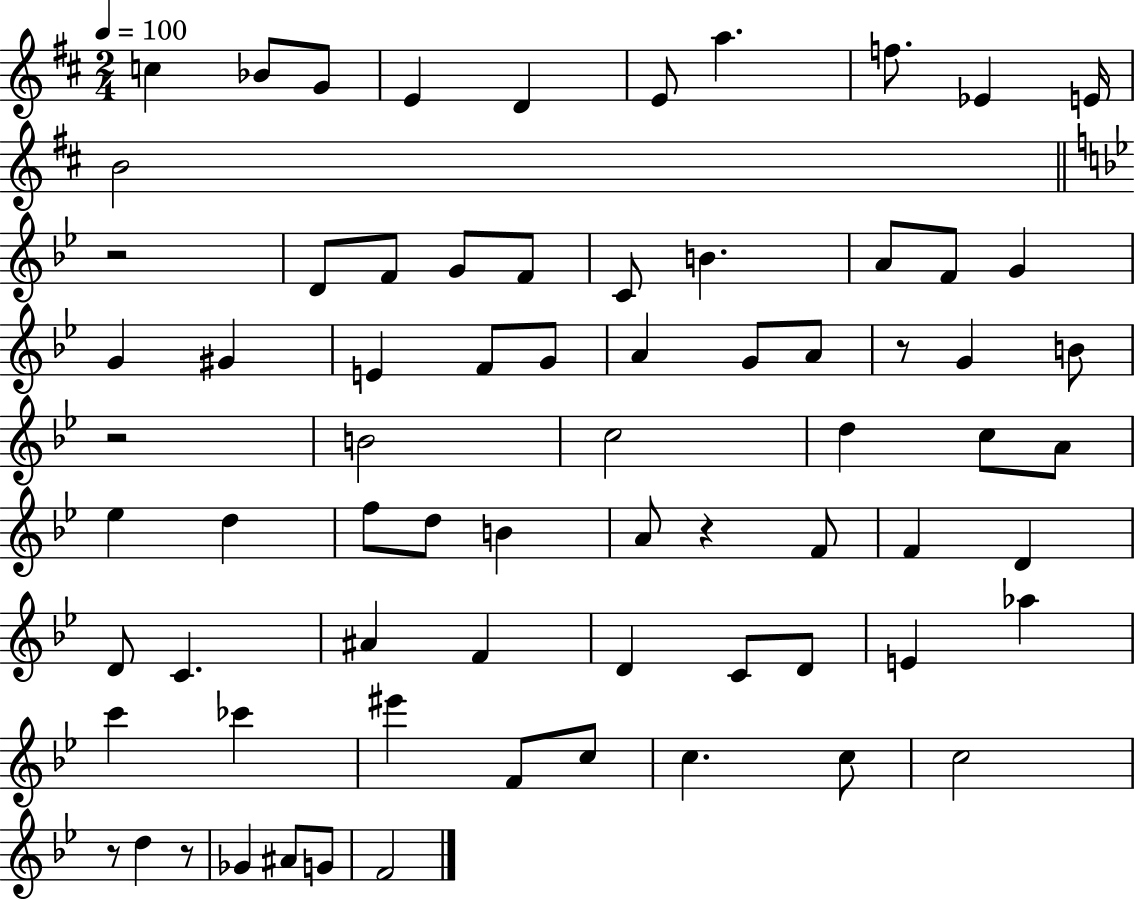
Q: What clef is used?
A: treble